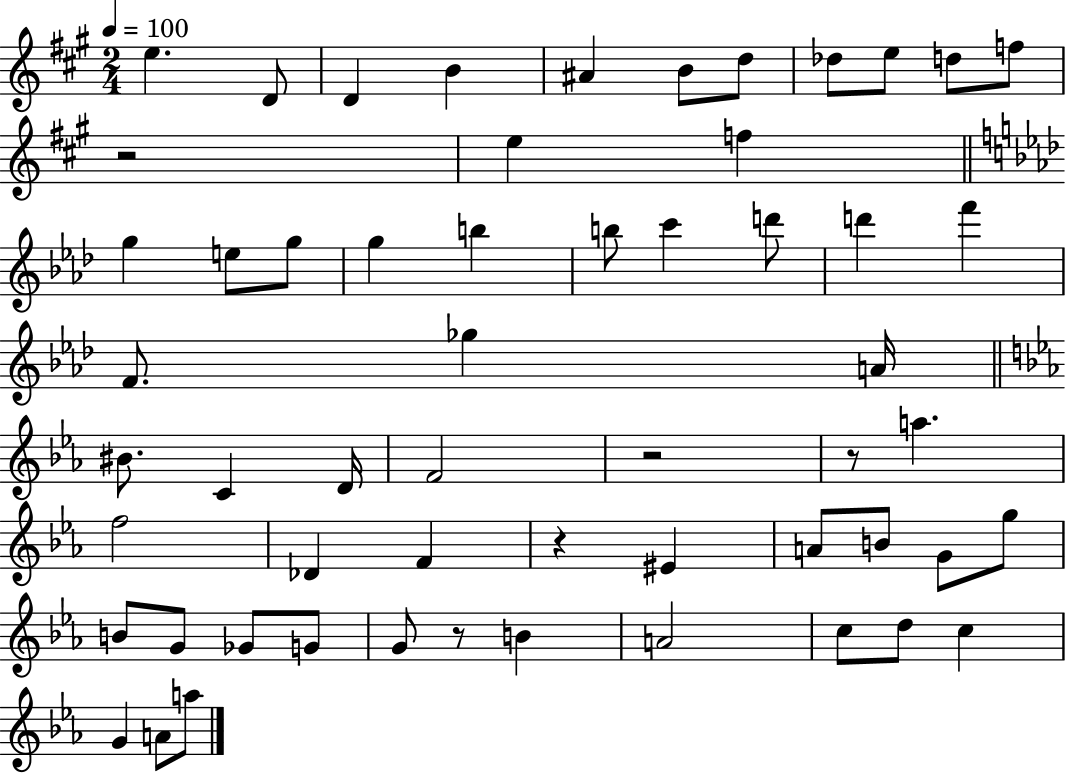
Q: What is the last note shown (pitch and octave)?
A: A5